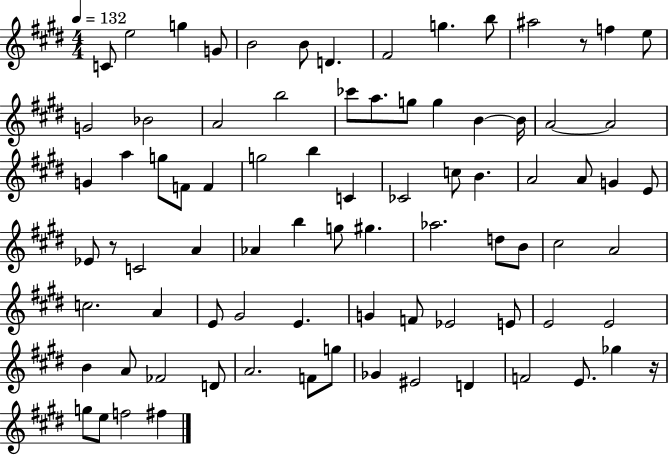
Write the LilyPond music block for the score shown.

{
  \clef treble
  \numericTimeSignature
  \time 4/4
  \key e \major
  \tempo 4 = 132
  c'8 e''2 g''4 g'8 | b'2 b'8 d'4. | fis'2 g''4. b''8 | ais''2 r8 f''4 e''8 | \break g'2 bes'2 | a'2 b''2 | ces'''8 a''8. g''8 g''4 b'4~ b'16 | a'2~ a'2 | \break g'4 a''4 g''8 f'8 f'4 | g''2 b''4 c'4 | ces'2 c''8 b'4. | a'2 a'8 g'4 e'8 | \break ees'8 r8 c'2 a'4 | aes'4 b''4 g''8 gis''4. | aes''2. d''8 b'8 | cis''2 a'2 | \break c''2. a'4 | e'8 gis'2 e'4. | g'4 f'8 ees'2 e'8 | e'2 e'2 | \break b'4 a'8 fes'2 d'8 | a'2. f'8 g''8 | ges'4 eis'2 d'4 | f'2 e'8. ges''4 r16 | \break g''8 e''8 f''2 fis''4 | \bar "|."
}